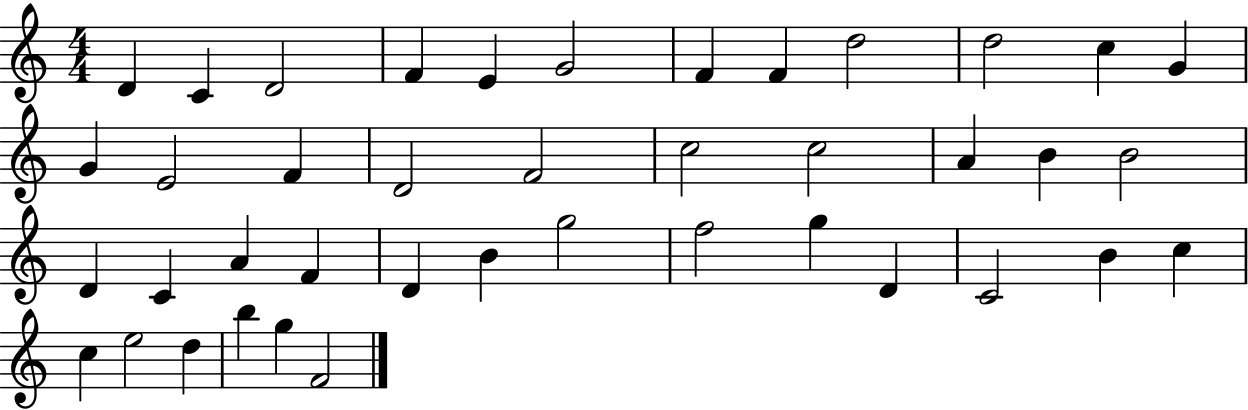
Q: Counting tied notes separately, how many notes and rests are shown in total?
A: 41